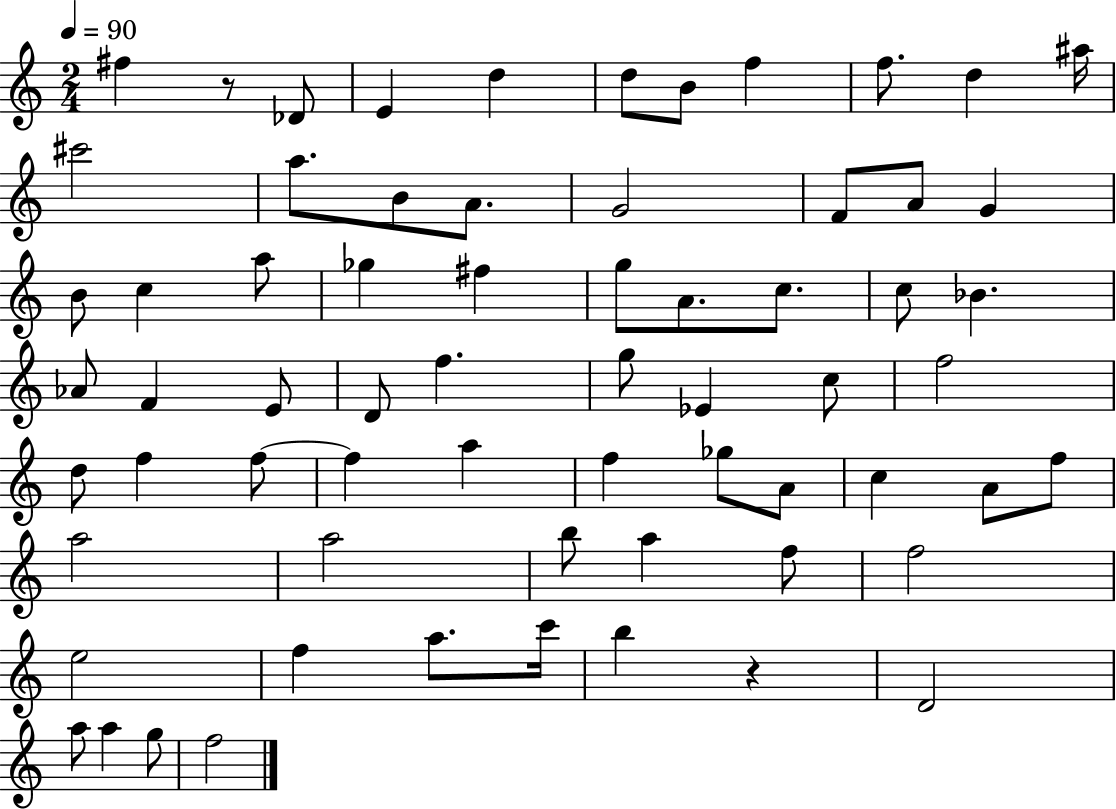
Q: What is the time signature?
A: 2/4